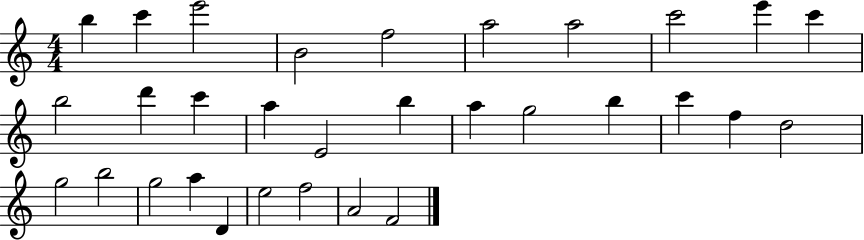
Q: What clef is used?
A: treble